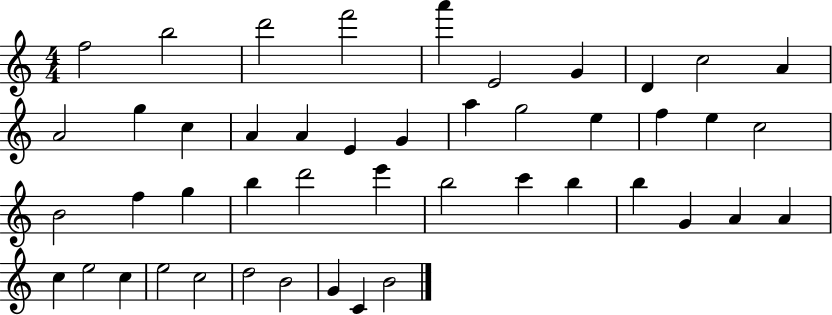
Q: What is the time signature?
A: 4/4